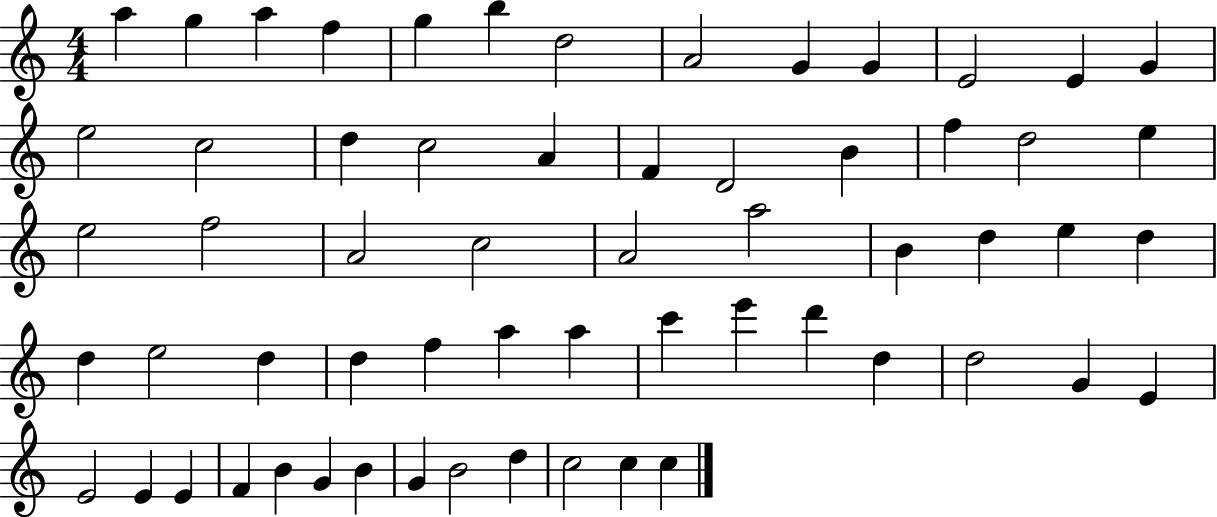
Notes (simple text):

A5/q G5/q A5/q F5/q G5/q B5/q D5/h A4/h G4/q G4/q E4/h E4/q G4/q E5/h C5/h D5/q C5/h A4/q F4/q D4/h B4/q F5/q D5/h E5/q E5/h F5/h A4/h C5/h A4/h A5/h B4/q D5/q E5/q D5/q D5/q E5/h D5/q D5/q F5/q A5/q A5/q C6/q E6/q D6/q D5/q D5/h G4/q E4/q E4/h E4/q E4/q F4/q B4/q G4/q B4/q G4/q B4/h D5/q C5/h C5/q C5/q